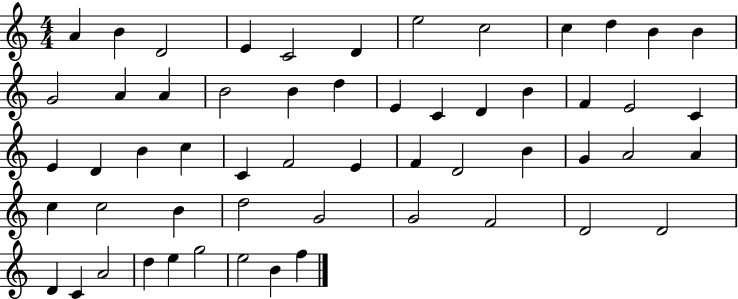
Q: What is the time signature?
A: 4/4